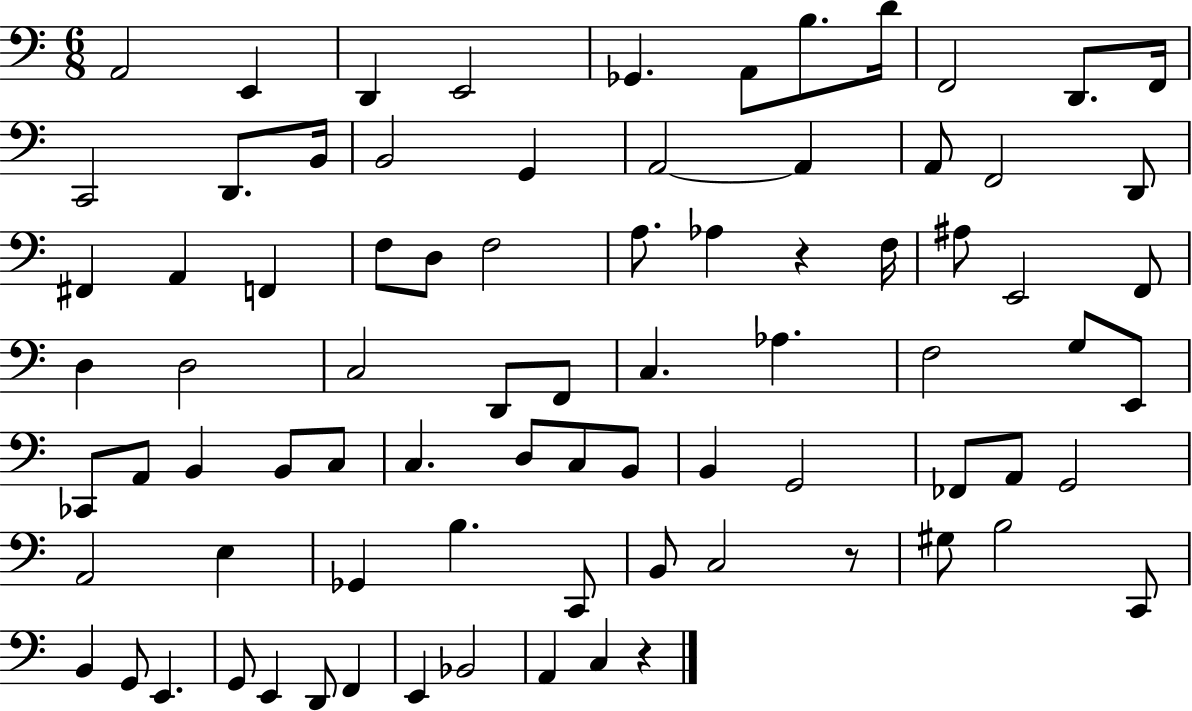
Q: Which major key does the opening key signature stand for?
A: C major